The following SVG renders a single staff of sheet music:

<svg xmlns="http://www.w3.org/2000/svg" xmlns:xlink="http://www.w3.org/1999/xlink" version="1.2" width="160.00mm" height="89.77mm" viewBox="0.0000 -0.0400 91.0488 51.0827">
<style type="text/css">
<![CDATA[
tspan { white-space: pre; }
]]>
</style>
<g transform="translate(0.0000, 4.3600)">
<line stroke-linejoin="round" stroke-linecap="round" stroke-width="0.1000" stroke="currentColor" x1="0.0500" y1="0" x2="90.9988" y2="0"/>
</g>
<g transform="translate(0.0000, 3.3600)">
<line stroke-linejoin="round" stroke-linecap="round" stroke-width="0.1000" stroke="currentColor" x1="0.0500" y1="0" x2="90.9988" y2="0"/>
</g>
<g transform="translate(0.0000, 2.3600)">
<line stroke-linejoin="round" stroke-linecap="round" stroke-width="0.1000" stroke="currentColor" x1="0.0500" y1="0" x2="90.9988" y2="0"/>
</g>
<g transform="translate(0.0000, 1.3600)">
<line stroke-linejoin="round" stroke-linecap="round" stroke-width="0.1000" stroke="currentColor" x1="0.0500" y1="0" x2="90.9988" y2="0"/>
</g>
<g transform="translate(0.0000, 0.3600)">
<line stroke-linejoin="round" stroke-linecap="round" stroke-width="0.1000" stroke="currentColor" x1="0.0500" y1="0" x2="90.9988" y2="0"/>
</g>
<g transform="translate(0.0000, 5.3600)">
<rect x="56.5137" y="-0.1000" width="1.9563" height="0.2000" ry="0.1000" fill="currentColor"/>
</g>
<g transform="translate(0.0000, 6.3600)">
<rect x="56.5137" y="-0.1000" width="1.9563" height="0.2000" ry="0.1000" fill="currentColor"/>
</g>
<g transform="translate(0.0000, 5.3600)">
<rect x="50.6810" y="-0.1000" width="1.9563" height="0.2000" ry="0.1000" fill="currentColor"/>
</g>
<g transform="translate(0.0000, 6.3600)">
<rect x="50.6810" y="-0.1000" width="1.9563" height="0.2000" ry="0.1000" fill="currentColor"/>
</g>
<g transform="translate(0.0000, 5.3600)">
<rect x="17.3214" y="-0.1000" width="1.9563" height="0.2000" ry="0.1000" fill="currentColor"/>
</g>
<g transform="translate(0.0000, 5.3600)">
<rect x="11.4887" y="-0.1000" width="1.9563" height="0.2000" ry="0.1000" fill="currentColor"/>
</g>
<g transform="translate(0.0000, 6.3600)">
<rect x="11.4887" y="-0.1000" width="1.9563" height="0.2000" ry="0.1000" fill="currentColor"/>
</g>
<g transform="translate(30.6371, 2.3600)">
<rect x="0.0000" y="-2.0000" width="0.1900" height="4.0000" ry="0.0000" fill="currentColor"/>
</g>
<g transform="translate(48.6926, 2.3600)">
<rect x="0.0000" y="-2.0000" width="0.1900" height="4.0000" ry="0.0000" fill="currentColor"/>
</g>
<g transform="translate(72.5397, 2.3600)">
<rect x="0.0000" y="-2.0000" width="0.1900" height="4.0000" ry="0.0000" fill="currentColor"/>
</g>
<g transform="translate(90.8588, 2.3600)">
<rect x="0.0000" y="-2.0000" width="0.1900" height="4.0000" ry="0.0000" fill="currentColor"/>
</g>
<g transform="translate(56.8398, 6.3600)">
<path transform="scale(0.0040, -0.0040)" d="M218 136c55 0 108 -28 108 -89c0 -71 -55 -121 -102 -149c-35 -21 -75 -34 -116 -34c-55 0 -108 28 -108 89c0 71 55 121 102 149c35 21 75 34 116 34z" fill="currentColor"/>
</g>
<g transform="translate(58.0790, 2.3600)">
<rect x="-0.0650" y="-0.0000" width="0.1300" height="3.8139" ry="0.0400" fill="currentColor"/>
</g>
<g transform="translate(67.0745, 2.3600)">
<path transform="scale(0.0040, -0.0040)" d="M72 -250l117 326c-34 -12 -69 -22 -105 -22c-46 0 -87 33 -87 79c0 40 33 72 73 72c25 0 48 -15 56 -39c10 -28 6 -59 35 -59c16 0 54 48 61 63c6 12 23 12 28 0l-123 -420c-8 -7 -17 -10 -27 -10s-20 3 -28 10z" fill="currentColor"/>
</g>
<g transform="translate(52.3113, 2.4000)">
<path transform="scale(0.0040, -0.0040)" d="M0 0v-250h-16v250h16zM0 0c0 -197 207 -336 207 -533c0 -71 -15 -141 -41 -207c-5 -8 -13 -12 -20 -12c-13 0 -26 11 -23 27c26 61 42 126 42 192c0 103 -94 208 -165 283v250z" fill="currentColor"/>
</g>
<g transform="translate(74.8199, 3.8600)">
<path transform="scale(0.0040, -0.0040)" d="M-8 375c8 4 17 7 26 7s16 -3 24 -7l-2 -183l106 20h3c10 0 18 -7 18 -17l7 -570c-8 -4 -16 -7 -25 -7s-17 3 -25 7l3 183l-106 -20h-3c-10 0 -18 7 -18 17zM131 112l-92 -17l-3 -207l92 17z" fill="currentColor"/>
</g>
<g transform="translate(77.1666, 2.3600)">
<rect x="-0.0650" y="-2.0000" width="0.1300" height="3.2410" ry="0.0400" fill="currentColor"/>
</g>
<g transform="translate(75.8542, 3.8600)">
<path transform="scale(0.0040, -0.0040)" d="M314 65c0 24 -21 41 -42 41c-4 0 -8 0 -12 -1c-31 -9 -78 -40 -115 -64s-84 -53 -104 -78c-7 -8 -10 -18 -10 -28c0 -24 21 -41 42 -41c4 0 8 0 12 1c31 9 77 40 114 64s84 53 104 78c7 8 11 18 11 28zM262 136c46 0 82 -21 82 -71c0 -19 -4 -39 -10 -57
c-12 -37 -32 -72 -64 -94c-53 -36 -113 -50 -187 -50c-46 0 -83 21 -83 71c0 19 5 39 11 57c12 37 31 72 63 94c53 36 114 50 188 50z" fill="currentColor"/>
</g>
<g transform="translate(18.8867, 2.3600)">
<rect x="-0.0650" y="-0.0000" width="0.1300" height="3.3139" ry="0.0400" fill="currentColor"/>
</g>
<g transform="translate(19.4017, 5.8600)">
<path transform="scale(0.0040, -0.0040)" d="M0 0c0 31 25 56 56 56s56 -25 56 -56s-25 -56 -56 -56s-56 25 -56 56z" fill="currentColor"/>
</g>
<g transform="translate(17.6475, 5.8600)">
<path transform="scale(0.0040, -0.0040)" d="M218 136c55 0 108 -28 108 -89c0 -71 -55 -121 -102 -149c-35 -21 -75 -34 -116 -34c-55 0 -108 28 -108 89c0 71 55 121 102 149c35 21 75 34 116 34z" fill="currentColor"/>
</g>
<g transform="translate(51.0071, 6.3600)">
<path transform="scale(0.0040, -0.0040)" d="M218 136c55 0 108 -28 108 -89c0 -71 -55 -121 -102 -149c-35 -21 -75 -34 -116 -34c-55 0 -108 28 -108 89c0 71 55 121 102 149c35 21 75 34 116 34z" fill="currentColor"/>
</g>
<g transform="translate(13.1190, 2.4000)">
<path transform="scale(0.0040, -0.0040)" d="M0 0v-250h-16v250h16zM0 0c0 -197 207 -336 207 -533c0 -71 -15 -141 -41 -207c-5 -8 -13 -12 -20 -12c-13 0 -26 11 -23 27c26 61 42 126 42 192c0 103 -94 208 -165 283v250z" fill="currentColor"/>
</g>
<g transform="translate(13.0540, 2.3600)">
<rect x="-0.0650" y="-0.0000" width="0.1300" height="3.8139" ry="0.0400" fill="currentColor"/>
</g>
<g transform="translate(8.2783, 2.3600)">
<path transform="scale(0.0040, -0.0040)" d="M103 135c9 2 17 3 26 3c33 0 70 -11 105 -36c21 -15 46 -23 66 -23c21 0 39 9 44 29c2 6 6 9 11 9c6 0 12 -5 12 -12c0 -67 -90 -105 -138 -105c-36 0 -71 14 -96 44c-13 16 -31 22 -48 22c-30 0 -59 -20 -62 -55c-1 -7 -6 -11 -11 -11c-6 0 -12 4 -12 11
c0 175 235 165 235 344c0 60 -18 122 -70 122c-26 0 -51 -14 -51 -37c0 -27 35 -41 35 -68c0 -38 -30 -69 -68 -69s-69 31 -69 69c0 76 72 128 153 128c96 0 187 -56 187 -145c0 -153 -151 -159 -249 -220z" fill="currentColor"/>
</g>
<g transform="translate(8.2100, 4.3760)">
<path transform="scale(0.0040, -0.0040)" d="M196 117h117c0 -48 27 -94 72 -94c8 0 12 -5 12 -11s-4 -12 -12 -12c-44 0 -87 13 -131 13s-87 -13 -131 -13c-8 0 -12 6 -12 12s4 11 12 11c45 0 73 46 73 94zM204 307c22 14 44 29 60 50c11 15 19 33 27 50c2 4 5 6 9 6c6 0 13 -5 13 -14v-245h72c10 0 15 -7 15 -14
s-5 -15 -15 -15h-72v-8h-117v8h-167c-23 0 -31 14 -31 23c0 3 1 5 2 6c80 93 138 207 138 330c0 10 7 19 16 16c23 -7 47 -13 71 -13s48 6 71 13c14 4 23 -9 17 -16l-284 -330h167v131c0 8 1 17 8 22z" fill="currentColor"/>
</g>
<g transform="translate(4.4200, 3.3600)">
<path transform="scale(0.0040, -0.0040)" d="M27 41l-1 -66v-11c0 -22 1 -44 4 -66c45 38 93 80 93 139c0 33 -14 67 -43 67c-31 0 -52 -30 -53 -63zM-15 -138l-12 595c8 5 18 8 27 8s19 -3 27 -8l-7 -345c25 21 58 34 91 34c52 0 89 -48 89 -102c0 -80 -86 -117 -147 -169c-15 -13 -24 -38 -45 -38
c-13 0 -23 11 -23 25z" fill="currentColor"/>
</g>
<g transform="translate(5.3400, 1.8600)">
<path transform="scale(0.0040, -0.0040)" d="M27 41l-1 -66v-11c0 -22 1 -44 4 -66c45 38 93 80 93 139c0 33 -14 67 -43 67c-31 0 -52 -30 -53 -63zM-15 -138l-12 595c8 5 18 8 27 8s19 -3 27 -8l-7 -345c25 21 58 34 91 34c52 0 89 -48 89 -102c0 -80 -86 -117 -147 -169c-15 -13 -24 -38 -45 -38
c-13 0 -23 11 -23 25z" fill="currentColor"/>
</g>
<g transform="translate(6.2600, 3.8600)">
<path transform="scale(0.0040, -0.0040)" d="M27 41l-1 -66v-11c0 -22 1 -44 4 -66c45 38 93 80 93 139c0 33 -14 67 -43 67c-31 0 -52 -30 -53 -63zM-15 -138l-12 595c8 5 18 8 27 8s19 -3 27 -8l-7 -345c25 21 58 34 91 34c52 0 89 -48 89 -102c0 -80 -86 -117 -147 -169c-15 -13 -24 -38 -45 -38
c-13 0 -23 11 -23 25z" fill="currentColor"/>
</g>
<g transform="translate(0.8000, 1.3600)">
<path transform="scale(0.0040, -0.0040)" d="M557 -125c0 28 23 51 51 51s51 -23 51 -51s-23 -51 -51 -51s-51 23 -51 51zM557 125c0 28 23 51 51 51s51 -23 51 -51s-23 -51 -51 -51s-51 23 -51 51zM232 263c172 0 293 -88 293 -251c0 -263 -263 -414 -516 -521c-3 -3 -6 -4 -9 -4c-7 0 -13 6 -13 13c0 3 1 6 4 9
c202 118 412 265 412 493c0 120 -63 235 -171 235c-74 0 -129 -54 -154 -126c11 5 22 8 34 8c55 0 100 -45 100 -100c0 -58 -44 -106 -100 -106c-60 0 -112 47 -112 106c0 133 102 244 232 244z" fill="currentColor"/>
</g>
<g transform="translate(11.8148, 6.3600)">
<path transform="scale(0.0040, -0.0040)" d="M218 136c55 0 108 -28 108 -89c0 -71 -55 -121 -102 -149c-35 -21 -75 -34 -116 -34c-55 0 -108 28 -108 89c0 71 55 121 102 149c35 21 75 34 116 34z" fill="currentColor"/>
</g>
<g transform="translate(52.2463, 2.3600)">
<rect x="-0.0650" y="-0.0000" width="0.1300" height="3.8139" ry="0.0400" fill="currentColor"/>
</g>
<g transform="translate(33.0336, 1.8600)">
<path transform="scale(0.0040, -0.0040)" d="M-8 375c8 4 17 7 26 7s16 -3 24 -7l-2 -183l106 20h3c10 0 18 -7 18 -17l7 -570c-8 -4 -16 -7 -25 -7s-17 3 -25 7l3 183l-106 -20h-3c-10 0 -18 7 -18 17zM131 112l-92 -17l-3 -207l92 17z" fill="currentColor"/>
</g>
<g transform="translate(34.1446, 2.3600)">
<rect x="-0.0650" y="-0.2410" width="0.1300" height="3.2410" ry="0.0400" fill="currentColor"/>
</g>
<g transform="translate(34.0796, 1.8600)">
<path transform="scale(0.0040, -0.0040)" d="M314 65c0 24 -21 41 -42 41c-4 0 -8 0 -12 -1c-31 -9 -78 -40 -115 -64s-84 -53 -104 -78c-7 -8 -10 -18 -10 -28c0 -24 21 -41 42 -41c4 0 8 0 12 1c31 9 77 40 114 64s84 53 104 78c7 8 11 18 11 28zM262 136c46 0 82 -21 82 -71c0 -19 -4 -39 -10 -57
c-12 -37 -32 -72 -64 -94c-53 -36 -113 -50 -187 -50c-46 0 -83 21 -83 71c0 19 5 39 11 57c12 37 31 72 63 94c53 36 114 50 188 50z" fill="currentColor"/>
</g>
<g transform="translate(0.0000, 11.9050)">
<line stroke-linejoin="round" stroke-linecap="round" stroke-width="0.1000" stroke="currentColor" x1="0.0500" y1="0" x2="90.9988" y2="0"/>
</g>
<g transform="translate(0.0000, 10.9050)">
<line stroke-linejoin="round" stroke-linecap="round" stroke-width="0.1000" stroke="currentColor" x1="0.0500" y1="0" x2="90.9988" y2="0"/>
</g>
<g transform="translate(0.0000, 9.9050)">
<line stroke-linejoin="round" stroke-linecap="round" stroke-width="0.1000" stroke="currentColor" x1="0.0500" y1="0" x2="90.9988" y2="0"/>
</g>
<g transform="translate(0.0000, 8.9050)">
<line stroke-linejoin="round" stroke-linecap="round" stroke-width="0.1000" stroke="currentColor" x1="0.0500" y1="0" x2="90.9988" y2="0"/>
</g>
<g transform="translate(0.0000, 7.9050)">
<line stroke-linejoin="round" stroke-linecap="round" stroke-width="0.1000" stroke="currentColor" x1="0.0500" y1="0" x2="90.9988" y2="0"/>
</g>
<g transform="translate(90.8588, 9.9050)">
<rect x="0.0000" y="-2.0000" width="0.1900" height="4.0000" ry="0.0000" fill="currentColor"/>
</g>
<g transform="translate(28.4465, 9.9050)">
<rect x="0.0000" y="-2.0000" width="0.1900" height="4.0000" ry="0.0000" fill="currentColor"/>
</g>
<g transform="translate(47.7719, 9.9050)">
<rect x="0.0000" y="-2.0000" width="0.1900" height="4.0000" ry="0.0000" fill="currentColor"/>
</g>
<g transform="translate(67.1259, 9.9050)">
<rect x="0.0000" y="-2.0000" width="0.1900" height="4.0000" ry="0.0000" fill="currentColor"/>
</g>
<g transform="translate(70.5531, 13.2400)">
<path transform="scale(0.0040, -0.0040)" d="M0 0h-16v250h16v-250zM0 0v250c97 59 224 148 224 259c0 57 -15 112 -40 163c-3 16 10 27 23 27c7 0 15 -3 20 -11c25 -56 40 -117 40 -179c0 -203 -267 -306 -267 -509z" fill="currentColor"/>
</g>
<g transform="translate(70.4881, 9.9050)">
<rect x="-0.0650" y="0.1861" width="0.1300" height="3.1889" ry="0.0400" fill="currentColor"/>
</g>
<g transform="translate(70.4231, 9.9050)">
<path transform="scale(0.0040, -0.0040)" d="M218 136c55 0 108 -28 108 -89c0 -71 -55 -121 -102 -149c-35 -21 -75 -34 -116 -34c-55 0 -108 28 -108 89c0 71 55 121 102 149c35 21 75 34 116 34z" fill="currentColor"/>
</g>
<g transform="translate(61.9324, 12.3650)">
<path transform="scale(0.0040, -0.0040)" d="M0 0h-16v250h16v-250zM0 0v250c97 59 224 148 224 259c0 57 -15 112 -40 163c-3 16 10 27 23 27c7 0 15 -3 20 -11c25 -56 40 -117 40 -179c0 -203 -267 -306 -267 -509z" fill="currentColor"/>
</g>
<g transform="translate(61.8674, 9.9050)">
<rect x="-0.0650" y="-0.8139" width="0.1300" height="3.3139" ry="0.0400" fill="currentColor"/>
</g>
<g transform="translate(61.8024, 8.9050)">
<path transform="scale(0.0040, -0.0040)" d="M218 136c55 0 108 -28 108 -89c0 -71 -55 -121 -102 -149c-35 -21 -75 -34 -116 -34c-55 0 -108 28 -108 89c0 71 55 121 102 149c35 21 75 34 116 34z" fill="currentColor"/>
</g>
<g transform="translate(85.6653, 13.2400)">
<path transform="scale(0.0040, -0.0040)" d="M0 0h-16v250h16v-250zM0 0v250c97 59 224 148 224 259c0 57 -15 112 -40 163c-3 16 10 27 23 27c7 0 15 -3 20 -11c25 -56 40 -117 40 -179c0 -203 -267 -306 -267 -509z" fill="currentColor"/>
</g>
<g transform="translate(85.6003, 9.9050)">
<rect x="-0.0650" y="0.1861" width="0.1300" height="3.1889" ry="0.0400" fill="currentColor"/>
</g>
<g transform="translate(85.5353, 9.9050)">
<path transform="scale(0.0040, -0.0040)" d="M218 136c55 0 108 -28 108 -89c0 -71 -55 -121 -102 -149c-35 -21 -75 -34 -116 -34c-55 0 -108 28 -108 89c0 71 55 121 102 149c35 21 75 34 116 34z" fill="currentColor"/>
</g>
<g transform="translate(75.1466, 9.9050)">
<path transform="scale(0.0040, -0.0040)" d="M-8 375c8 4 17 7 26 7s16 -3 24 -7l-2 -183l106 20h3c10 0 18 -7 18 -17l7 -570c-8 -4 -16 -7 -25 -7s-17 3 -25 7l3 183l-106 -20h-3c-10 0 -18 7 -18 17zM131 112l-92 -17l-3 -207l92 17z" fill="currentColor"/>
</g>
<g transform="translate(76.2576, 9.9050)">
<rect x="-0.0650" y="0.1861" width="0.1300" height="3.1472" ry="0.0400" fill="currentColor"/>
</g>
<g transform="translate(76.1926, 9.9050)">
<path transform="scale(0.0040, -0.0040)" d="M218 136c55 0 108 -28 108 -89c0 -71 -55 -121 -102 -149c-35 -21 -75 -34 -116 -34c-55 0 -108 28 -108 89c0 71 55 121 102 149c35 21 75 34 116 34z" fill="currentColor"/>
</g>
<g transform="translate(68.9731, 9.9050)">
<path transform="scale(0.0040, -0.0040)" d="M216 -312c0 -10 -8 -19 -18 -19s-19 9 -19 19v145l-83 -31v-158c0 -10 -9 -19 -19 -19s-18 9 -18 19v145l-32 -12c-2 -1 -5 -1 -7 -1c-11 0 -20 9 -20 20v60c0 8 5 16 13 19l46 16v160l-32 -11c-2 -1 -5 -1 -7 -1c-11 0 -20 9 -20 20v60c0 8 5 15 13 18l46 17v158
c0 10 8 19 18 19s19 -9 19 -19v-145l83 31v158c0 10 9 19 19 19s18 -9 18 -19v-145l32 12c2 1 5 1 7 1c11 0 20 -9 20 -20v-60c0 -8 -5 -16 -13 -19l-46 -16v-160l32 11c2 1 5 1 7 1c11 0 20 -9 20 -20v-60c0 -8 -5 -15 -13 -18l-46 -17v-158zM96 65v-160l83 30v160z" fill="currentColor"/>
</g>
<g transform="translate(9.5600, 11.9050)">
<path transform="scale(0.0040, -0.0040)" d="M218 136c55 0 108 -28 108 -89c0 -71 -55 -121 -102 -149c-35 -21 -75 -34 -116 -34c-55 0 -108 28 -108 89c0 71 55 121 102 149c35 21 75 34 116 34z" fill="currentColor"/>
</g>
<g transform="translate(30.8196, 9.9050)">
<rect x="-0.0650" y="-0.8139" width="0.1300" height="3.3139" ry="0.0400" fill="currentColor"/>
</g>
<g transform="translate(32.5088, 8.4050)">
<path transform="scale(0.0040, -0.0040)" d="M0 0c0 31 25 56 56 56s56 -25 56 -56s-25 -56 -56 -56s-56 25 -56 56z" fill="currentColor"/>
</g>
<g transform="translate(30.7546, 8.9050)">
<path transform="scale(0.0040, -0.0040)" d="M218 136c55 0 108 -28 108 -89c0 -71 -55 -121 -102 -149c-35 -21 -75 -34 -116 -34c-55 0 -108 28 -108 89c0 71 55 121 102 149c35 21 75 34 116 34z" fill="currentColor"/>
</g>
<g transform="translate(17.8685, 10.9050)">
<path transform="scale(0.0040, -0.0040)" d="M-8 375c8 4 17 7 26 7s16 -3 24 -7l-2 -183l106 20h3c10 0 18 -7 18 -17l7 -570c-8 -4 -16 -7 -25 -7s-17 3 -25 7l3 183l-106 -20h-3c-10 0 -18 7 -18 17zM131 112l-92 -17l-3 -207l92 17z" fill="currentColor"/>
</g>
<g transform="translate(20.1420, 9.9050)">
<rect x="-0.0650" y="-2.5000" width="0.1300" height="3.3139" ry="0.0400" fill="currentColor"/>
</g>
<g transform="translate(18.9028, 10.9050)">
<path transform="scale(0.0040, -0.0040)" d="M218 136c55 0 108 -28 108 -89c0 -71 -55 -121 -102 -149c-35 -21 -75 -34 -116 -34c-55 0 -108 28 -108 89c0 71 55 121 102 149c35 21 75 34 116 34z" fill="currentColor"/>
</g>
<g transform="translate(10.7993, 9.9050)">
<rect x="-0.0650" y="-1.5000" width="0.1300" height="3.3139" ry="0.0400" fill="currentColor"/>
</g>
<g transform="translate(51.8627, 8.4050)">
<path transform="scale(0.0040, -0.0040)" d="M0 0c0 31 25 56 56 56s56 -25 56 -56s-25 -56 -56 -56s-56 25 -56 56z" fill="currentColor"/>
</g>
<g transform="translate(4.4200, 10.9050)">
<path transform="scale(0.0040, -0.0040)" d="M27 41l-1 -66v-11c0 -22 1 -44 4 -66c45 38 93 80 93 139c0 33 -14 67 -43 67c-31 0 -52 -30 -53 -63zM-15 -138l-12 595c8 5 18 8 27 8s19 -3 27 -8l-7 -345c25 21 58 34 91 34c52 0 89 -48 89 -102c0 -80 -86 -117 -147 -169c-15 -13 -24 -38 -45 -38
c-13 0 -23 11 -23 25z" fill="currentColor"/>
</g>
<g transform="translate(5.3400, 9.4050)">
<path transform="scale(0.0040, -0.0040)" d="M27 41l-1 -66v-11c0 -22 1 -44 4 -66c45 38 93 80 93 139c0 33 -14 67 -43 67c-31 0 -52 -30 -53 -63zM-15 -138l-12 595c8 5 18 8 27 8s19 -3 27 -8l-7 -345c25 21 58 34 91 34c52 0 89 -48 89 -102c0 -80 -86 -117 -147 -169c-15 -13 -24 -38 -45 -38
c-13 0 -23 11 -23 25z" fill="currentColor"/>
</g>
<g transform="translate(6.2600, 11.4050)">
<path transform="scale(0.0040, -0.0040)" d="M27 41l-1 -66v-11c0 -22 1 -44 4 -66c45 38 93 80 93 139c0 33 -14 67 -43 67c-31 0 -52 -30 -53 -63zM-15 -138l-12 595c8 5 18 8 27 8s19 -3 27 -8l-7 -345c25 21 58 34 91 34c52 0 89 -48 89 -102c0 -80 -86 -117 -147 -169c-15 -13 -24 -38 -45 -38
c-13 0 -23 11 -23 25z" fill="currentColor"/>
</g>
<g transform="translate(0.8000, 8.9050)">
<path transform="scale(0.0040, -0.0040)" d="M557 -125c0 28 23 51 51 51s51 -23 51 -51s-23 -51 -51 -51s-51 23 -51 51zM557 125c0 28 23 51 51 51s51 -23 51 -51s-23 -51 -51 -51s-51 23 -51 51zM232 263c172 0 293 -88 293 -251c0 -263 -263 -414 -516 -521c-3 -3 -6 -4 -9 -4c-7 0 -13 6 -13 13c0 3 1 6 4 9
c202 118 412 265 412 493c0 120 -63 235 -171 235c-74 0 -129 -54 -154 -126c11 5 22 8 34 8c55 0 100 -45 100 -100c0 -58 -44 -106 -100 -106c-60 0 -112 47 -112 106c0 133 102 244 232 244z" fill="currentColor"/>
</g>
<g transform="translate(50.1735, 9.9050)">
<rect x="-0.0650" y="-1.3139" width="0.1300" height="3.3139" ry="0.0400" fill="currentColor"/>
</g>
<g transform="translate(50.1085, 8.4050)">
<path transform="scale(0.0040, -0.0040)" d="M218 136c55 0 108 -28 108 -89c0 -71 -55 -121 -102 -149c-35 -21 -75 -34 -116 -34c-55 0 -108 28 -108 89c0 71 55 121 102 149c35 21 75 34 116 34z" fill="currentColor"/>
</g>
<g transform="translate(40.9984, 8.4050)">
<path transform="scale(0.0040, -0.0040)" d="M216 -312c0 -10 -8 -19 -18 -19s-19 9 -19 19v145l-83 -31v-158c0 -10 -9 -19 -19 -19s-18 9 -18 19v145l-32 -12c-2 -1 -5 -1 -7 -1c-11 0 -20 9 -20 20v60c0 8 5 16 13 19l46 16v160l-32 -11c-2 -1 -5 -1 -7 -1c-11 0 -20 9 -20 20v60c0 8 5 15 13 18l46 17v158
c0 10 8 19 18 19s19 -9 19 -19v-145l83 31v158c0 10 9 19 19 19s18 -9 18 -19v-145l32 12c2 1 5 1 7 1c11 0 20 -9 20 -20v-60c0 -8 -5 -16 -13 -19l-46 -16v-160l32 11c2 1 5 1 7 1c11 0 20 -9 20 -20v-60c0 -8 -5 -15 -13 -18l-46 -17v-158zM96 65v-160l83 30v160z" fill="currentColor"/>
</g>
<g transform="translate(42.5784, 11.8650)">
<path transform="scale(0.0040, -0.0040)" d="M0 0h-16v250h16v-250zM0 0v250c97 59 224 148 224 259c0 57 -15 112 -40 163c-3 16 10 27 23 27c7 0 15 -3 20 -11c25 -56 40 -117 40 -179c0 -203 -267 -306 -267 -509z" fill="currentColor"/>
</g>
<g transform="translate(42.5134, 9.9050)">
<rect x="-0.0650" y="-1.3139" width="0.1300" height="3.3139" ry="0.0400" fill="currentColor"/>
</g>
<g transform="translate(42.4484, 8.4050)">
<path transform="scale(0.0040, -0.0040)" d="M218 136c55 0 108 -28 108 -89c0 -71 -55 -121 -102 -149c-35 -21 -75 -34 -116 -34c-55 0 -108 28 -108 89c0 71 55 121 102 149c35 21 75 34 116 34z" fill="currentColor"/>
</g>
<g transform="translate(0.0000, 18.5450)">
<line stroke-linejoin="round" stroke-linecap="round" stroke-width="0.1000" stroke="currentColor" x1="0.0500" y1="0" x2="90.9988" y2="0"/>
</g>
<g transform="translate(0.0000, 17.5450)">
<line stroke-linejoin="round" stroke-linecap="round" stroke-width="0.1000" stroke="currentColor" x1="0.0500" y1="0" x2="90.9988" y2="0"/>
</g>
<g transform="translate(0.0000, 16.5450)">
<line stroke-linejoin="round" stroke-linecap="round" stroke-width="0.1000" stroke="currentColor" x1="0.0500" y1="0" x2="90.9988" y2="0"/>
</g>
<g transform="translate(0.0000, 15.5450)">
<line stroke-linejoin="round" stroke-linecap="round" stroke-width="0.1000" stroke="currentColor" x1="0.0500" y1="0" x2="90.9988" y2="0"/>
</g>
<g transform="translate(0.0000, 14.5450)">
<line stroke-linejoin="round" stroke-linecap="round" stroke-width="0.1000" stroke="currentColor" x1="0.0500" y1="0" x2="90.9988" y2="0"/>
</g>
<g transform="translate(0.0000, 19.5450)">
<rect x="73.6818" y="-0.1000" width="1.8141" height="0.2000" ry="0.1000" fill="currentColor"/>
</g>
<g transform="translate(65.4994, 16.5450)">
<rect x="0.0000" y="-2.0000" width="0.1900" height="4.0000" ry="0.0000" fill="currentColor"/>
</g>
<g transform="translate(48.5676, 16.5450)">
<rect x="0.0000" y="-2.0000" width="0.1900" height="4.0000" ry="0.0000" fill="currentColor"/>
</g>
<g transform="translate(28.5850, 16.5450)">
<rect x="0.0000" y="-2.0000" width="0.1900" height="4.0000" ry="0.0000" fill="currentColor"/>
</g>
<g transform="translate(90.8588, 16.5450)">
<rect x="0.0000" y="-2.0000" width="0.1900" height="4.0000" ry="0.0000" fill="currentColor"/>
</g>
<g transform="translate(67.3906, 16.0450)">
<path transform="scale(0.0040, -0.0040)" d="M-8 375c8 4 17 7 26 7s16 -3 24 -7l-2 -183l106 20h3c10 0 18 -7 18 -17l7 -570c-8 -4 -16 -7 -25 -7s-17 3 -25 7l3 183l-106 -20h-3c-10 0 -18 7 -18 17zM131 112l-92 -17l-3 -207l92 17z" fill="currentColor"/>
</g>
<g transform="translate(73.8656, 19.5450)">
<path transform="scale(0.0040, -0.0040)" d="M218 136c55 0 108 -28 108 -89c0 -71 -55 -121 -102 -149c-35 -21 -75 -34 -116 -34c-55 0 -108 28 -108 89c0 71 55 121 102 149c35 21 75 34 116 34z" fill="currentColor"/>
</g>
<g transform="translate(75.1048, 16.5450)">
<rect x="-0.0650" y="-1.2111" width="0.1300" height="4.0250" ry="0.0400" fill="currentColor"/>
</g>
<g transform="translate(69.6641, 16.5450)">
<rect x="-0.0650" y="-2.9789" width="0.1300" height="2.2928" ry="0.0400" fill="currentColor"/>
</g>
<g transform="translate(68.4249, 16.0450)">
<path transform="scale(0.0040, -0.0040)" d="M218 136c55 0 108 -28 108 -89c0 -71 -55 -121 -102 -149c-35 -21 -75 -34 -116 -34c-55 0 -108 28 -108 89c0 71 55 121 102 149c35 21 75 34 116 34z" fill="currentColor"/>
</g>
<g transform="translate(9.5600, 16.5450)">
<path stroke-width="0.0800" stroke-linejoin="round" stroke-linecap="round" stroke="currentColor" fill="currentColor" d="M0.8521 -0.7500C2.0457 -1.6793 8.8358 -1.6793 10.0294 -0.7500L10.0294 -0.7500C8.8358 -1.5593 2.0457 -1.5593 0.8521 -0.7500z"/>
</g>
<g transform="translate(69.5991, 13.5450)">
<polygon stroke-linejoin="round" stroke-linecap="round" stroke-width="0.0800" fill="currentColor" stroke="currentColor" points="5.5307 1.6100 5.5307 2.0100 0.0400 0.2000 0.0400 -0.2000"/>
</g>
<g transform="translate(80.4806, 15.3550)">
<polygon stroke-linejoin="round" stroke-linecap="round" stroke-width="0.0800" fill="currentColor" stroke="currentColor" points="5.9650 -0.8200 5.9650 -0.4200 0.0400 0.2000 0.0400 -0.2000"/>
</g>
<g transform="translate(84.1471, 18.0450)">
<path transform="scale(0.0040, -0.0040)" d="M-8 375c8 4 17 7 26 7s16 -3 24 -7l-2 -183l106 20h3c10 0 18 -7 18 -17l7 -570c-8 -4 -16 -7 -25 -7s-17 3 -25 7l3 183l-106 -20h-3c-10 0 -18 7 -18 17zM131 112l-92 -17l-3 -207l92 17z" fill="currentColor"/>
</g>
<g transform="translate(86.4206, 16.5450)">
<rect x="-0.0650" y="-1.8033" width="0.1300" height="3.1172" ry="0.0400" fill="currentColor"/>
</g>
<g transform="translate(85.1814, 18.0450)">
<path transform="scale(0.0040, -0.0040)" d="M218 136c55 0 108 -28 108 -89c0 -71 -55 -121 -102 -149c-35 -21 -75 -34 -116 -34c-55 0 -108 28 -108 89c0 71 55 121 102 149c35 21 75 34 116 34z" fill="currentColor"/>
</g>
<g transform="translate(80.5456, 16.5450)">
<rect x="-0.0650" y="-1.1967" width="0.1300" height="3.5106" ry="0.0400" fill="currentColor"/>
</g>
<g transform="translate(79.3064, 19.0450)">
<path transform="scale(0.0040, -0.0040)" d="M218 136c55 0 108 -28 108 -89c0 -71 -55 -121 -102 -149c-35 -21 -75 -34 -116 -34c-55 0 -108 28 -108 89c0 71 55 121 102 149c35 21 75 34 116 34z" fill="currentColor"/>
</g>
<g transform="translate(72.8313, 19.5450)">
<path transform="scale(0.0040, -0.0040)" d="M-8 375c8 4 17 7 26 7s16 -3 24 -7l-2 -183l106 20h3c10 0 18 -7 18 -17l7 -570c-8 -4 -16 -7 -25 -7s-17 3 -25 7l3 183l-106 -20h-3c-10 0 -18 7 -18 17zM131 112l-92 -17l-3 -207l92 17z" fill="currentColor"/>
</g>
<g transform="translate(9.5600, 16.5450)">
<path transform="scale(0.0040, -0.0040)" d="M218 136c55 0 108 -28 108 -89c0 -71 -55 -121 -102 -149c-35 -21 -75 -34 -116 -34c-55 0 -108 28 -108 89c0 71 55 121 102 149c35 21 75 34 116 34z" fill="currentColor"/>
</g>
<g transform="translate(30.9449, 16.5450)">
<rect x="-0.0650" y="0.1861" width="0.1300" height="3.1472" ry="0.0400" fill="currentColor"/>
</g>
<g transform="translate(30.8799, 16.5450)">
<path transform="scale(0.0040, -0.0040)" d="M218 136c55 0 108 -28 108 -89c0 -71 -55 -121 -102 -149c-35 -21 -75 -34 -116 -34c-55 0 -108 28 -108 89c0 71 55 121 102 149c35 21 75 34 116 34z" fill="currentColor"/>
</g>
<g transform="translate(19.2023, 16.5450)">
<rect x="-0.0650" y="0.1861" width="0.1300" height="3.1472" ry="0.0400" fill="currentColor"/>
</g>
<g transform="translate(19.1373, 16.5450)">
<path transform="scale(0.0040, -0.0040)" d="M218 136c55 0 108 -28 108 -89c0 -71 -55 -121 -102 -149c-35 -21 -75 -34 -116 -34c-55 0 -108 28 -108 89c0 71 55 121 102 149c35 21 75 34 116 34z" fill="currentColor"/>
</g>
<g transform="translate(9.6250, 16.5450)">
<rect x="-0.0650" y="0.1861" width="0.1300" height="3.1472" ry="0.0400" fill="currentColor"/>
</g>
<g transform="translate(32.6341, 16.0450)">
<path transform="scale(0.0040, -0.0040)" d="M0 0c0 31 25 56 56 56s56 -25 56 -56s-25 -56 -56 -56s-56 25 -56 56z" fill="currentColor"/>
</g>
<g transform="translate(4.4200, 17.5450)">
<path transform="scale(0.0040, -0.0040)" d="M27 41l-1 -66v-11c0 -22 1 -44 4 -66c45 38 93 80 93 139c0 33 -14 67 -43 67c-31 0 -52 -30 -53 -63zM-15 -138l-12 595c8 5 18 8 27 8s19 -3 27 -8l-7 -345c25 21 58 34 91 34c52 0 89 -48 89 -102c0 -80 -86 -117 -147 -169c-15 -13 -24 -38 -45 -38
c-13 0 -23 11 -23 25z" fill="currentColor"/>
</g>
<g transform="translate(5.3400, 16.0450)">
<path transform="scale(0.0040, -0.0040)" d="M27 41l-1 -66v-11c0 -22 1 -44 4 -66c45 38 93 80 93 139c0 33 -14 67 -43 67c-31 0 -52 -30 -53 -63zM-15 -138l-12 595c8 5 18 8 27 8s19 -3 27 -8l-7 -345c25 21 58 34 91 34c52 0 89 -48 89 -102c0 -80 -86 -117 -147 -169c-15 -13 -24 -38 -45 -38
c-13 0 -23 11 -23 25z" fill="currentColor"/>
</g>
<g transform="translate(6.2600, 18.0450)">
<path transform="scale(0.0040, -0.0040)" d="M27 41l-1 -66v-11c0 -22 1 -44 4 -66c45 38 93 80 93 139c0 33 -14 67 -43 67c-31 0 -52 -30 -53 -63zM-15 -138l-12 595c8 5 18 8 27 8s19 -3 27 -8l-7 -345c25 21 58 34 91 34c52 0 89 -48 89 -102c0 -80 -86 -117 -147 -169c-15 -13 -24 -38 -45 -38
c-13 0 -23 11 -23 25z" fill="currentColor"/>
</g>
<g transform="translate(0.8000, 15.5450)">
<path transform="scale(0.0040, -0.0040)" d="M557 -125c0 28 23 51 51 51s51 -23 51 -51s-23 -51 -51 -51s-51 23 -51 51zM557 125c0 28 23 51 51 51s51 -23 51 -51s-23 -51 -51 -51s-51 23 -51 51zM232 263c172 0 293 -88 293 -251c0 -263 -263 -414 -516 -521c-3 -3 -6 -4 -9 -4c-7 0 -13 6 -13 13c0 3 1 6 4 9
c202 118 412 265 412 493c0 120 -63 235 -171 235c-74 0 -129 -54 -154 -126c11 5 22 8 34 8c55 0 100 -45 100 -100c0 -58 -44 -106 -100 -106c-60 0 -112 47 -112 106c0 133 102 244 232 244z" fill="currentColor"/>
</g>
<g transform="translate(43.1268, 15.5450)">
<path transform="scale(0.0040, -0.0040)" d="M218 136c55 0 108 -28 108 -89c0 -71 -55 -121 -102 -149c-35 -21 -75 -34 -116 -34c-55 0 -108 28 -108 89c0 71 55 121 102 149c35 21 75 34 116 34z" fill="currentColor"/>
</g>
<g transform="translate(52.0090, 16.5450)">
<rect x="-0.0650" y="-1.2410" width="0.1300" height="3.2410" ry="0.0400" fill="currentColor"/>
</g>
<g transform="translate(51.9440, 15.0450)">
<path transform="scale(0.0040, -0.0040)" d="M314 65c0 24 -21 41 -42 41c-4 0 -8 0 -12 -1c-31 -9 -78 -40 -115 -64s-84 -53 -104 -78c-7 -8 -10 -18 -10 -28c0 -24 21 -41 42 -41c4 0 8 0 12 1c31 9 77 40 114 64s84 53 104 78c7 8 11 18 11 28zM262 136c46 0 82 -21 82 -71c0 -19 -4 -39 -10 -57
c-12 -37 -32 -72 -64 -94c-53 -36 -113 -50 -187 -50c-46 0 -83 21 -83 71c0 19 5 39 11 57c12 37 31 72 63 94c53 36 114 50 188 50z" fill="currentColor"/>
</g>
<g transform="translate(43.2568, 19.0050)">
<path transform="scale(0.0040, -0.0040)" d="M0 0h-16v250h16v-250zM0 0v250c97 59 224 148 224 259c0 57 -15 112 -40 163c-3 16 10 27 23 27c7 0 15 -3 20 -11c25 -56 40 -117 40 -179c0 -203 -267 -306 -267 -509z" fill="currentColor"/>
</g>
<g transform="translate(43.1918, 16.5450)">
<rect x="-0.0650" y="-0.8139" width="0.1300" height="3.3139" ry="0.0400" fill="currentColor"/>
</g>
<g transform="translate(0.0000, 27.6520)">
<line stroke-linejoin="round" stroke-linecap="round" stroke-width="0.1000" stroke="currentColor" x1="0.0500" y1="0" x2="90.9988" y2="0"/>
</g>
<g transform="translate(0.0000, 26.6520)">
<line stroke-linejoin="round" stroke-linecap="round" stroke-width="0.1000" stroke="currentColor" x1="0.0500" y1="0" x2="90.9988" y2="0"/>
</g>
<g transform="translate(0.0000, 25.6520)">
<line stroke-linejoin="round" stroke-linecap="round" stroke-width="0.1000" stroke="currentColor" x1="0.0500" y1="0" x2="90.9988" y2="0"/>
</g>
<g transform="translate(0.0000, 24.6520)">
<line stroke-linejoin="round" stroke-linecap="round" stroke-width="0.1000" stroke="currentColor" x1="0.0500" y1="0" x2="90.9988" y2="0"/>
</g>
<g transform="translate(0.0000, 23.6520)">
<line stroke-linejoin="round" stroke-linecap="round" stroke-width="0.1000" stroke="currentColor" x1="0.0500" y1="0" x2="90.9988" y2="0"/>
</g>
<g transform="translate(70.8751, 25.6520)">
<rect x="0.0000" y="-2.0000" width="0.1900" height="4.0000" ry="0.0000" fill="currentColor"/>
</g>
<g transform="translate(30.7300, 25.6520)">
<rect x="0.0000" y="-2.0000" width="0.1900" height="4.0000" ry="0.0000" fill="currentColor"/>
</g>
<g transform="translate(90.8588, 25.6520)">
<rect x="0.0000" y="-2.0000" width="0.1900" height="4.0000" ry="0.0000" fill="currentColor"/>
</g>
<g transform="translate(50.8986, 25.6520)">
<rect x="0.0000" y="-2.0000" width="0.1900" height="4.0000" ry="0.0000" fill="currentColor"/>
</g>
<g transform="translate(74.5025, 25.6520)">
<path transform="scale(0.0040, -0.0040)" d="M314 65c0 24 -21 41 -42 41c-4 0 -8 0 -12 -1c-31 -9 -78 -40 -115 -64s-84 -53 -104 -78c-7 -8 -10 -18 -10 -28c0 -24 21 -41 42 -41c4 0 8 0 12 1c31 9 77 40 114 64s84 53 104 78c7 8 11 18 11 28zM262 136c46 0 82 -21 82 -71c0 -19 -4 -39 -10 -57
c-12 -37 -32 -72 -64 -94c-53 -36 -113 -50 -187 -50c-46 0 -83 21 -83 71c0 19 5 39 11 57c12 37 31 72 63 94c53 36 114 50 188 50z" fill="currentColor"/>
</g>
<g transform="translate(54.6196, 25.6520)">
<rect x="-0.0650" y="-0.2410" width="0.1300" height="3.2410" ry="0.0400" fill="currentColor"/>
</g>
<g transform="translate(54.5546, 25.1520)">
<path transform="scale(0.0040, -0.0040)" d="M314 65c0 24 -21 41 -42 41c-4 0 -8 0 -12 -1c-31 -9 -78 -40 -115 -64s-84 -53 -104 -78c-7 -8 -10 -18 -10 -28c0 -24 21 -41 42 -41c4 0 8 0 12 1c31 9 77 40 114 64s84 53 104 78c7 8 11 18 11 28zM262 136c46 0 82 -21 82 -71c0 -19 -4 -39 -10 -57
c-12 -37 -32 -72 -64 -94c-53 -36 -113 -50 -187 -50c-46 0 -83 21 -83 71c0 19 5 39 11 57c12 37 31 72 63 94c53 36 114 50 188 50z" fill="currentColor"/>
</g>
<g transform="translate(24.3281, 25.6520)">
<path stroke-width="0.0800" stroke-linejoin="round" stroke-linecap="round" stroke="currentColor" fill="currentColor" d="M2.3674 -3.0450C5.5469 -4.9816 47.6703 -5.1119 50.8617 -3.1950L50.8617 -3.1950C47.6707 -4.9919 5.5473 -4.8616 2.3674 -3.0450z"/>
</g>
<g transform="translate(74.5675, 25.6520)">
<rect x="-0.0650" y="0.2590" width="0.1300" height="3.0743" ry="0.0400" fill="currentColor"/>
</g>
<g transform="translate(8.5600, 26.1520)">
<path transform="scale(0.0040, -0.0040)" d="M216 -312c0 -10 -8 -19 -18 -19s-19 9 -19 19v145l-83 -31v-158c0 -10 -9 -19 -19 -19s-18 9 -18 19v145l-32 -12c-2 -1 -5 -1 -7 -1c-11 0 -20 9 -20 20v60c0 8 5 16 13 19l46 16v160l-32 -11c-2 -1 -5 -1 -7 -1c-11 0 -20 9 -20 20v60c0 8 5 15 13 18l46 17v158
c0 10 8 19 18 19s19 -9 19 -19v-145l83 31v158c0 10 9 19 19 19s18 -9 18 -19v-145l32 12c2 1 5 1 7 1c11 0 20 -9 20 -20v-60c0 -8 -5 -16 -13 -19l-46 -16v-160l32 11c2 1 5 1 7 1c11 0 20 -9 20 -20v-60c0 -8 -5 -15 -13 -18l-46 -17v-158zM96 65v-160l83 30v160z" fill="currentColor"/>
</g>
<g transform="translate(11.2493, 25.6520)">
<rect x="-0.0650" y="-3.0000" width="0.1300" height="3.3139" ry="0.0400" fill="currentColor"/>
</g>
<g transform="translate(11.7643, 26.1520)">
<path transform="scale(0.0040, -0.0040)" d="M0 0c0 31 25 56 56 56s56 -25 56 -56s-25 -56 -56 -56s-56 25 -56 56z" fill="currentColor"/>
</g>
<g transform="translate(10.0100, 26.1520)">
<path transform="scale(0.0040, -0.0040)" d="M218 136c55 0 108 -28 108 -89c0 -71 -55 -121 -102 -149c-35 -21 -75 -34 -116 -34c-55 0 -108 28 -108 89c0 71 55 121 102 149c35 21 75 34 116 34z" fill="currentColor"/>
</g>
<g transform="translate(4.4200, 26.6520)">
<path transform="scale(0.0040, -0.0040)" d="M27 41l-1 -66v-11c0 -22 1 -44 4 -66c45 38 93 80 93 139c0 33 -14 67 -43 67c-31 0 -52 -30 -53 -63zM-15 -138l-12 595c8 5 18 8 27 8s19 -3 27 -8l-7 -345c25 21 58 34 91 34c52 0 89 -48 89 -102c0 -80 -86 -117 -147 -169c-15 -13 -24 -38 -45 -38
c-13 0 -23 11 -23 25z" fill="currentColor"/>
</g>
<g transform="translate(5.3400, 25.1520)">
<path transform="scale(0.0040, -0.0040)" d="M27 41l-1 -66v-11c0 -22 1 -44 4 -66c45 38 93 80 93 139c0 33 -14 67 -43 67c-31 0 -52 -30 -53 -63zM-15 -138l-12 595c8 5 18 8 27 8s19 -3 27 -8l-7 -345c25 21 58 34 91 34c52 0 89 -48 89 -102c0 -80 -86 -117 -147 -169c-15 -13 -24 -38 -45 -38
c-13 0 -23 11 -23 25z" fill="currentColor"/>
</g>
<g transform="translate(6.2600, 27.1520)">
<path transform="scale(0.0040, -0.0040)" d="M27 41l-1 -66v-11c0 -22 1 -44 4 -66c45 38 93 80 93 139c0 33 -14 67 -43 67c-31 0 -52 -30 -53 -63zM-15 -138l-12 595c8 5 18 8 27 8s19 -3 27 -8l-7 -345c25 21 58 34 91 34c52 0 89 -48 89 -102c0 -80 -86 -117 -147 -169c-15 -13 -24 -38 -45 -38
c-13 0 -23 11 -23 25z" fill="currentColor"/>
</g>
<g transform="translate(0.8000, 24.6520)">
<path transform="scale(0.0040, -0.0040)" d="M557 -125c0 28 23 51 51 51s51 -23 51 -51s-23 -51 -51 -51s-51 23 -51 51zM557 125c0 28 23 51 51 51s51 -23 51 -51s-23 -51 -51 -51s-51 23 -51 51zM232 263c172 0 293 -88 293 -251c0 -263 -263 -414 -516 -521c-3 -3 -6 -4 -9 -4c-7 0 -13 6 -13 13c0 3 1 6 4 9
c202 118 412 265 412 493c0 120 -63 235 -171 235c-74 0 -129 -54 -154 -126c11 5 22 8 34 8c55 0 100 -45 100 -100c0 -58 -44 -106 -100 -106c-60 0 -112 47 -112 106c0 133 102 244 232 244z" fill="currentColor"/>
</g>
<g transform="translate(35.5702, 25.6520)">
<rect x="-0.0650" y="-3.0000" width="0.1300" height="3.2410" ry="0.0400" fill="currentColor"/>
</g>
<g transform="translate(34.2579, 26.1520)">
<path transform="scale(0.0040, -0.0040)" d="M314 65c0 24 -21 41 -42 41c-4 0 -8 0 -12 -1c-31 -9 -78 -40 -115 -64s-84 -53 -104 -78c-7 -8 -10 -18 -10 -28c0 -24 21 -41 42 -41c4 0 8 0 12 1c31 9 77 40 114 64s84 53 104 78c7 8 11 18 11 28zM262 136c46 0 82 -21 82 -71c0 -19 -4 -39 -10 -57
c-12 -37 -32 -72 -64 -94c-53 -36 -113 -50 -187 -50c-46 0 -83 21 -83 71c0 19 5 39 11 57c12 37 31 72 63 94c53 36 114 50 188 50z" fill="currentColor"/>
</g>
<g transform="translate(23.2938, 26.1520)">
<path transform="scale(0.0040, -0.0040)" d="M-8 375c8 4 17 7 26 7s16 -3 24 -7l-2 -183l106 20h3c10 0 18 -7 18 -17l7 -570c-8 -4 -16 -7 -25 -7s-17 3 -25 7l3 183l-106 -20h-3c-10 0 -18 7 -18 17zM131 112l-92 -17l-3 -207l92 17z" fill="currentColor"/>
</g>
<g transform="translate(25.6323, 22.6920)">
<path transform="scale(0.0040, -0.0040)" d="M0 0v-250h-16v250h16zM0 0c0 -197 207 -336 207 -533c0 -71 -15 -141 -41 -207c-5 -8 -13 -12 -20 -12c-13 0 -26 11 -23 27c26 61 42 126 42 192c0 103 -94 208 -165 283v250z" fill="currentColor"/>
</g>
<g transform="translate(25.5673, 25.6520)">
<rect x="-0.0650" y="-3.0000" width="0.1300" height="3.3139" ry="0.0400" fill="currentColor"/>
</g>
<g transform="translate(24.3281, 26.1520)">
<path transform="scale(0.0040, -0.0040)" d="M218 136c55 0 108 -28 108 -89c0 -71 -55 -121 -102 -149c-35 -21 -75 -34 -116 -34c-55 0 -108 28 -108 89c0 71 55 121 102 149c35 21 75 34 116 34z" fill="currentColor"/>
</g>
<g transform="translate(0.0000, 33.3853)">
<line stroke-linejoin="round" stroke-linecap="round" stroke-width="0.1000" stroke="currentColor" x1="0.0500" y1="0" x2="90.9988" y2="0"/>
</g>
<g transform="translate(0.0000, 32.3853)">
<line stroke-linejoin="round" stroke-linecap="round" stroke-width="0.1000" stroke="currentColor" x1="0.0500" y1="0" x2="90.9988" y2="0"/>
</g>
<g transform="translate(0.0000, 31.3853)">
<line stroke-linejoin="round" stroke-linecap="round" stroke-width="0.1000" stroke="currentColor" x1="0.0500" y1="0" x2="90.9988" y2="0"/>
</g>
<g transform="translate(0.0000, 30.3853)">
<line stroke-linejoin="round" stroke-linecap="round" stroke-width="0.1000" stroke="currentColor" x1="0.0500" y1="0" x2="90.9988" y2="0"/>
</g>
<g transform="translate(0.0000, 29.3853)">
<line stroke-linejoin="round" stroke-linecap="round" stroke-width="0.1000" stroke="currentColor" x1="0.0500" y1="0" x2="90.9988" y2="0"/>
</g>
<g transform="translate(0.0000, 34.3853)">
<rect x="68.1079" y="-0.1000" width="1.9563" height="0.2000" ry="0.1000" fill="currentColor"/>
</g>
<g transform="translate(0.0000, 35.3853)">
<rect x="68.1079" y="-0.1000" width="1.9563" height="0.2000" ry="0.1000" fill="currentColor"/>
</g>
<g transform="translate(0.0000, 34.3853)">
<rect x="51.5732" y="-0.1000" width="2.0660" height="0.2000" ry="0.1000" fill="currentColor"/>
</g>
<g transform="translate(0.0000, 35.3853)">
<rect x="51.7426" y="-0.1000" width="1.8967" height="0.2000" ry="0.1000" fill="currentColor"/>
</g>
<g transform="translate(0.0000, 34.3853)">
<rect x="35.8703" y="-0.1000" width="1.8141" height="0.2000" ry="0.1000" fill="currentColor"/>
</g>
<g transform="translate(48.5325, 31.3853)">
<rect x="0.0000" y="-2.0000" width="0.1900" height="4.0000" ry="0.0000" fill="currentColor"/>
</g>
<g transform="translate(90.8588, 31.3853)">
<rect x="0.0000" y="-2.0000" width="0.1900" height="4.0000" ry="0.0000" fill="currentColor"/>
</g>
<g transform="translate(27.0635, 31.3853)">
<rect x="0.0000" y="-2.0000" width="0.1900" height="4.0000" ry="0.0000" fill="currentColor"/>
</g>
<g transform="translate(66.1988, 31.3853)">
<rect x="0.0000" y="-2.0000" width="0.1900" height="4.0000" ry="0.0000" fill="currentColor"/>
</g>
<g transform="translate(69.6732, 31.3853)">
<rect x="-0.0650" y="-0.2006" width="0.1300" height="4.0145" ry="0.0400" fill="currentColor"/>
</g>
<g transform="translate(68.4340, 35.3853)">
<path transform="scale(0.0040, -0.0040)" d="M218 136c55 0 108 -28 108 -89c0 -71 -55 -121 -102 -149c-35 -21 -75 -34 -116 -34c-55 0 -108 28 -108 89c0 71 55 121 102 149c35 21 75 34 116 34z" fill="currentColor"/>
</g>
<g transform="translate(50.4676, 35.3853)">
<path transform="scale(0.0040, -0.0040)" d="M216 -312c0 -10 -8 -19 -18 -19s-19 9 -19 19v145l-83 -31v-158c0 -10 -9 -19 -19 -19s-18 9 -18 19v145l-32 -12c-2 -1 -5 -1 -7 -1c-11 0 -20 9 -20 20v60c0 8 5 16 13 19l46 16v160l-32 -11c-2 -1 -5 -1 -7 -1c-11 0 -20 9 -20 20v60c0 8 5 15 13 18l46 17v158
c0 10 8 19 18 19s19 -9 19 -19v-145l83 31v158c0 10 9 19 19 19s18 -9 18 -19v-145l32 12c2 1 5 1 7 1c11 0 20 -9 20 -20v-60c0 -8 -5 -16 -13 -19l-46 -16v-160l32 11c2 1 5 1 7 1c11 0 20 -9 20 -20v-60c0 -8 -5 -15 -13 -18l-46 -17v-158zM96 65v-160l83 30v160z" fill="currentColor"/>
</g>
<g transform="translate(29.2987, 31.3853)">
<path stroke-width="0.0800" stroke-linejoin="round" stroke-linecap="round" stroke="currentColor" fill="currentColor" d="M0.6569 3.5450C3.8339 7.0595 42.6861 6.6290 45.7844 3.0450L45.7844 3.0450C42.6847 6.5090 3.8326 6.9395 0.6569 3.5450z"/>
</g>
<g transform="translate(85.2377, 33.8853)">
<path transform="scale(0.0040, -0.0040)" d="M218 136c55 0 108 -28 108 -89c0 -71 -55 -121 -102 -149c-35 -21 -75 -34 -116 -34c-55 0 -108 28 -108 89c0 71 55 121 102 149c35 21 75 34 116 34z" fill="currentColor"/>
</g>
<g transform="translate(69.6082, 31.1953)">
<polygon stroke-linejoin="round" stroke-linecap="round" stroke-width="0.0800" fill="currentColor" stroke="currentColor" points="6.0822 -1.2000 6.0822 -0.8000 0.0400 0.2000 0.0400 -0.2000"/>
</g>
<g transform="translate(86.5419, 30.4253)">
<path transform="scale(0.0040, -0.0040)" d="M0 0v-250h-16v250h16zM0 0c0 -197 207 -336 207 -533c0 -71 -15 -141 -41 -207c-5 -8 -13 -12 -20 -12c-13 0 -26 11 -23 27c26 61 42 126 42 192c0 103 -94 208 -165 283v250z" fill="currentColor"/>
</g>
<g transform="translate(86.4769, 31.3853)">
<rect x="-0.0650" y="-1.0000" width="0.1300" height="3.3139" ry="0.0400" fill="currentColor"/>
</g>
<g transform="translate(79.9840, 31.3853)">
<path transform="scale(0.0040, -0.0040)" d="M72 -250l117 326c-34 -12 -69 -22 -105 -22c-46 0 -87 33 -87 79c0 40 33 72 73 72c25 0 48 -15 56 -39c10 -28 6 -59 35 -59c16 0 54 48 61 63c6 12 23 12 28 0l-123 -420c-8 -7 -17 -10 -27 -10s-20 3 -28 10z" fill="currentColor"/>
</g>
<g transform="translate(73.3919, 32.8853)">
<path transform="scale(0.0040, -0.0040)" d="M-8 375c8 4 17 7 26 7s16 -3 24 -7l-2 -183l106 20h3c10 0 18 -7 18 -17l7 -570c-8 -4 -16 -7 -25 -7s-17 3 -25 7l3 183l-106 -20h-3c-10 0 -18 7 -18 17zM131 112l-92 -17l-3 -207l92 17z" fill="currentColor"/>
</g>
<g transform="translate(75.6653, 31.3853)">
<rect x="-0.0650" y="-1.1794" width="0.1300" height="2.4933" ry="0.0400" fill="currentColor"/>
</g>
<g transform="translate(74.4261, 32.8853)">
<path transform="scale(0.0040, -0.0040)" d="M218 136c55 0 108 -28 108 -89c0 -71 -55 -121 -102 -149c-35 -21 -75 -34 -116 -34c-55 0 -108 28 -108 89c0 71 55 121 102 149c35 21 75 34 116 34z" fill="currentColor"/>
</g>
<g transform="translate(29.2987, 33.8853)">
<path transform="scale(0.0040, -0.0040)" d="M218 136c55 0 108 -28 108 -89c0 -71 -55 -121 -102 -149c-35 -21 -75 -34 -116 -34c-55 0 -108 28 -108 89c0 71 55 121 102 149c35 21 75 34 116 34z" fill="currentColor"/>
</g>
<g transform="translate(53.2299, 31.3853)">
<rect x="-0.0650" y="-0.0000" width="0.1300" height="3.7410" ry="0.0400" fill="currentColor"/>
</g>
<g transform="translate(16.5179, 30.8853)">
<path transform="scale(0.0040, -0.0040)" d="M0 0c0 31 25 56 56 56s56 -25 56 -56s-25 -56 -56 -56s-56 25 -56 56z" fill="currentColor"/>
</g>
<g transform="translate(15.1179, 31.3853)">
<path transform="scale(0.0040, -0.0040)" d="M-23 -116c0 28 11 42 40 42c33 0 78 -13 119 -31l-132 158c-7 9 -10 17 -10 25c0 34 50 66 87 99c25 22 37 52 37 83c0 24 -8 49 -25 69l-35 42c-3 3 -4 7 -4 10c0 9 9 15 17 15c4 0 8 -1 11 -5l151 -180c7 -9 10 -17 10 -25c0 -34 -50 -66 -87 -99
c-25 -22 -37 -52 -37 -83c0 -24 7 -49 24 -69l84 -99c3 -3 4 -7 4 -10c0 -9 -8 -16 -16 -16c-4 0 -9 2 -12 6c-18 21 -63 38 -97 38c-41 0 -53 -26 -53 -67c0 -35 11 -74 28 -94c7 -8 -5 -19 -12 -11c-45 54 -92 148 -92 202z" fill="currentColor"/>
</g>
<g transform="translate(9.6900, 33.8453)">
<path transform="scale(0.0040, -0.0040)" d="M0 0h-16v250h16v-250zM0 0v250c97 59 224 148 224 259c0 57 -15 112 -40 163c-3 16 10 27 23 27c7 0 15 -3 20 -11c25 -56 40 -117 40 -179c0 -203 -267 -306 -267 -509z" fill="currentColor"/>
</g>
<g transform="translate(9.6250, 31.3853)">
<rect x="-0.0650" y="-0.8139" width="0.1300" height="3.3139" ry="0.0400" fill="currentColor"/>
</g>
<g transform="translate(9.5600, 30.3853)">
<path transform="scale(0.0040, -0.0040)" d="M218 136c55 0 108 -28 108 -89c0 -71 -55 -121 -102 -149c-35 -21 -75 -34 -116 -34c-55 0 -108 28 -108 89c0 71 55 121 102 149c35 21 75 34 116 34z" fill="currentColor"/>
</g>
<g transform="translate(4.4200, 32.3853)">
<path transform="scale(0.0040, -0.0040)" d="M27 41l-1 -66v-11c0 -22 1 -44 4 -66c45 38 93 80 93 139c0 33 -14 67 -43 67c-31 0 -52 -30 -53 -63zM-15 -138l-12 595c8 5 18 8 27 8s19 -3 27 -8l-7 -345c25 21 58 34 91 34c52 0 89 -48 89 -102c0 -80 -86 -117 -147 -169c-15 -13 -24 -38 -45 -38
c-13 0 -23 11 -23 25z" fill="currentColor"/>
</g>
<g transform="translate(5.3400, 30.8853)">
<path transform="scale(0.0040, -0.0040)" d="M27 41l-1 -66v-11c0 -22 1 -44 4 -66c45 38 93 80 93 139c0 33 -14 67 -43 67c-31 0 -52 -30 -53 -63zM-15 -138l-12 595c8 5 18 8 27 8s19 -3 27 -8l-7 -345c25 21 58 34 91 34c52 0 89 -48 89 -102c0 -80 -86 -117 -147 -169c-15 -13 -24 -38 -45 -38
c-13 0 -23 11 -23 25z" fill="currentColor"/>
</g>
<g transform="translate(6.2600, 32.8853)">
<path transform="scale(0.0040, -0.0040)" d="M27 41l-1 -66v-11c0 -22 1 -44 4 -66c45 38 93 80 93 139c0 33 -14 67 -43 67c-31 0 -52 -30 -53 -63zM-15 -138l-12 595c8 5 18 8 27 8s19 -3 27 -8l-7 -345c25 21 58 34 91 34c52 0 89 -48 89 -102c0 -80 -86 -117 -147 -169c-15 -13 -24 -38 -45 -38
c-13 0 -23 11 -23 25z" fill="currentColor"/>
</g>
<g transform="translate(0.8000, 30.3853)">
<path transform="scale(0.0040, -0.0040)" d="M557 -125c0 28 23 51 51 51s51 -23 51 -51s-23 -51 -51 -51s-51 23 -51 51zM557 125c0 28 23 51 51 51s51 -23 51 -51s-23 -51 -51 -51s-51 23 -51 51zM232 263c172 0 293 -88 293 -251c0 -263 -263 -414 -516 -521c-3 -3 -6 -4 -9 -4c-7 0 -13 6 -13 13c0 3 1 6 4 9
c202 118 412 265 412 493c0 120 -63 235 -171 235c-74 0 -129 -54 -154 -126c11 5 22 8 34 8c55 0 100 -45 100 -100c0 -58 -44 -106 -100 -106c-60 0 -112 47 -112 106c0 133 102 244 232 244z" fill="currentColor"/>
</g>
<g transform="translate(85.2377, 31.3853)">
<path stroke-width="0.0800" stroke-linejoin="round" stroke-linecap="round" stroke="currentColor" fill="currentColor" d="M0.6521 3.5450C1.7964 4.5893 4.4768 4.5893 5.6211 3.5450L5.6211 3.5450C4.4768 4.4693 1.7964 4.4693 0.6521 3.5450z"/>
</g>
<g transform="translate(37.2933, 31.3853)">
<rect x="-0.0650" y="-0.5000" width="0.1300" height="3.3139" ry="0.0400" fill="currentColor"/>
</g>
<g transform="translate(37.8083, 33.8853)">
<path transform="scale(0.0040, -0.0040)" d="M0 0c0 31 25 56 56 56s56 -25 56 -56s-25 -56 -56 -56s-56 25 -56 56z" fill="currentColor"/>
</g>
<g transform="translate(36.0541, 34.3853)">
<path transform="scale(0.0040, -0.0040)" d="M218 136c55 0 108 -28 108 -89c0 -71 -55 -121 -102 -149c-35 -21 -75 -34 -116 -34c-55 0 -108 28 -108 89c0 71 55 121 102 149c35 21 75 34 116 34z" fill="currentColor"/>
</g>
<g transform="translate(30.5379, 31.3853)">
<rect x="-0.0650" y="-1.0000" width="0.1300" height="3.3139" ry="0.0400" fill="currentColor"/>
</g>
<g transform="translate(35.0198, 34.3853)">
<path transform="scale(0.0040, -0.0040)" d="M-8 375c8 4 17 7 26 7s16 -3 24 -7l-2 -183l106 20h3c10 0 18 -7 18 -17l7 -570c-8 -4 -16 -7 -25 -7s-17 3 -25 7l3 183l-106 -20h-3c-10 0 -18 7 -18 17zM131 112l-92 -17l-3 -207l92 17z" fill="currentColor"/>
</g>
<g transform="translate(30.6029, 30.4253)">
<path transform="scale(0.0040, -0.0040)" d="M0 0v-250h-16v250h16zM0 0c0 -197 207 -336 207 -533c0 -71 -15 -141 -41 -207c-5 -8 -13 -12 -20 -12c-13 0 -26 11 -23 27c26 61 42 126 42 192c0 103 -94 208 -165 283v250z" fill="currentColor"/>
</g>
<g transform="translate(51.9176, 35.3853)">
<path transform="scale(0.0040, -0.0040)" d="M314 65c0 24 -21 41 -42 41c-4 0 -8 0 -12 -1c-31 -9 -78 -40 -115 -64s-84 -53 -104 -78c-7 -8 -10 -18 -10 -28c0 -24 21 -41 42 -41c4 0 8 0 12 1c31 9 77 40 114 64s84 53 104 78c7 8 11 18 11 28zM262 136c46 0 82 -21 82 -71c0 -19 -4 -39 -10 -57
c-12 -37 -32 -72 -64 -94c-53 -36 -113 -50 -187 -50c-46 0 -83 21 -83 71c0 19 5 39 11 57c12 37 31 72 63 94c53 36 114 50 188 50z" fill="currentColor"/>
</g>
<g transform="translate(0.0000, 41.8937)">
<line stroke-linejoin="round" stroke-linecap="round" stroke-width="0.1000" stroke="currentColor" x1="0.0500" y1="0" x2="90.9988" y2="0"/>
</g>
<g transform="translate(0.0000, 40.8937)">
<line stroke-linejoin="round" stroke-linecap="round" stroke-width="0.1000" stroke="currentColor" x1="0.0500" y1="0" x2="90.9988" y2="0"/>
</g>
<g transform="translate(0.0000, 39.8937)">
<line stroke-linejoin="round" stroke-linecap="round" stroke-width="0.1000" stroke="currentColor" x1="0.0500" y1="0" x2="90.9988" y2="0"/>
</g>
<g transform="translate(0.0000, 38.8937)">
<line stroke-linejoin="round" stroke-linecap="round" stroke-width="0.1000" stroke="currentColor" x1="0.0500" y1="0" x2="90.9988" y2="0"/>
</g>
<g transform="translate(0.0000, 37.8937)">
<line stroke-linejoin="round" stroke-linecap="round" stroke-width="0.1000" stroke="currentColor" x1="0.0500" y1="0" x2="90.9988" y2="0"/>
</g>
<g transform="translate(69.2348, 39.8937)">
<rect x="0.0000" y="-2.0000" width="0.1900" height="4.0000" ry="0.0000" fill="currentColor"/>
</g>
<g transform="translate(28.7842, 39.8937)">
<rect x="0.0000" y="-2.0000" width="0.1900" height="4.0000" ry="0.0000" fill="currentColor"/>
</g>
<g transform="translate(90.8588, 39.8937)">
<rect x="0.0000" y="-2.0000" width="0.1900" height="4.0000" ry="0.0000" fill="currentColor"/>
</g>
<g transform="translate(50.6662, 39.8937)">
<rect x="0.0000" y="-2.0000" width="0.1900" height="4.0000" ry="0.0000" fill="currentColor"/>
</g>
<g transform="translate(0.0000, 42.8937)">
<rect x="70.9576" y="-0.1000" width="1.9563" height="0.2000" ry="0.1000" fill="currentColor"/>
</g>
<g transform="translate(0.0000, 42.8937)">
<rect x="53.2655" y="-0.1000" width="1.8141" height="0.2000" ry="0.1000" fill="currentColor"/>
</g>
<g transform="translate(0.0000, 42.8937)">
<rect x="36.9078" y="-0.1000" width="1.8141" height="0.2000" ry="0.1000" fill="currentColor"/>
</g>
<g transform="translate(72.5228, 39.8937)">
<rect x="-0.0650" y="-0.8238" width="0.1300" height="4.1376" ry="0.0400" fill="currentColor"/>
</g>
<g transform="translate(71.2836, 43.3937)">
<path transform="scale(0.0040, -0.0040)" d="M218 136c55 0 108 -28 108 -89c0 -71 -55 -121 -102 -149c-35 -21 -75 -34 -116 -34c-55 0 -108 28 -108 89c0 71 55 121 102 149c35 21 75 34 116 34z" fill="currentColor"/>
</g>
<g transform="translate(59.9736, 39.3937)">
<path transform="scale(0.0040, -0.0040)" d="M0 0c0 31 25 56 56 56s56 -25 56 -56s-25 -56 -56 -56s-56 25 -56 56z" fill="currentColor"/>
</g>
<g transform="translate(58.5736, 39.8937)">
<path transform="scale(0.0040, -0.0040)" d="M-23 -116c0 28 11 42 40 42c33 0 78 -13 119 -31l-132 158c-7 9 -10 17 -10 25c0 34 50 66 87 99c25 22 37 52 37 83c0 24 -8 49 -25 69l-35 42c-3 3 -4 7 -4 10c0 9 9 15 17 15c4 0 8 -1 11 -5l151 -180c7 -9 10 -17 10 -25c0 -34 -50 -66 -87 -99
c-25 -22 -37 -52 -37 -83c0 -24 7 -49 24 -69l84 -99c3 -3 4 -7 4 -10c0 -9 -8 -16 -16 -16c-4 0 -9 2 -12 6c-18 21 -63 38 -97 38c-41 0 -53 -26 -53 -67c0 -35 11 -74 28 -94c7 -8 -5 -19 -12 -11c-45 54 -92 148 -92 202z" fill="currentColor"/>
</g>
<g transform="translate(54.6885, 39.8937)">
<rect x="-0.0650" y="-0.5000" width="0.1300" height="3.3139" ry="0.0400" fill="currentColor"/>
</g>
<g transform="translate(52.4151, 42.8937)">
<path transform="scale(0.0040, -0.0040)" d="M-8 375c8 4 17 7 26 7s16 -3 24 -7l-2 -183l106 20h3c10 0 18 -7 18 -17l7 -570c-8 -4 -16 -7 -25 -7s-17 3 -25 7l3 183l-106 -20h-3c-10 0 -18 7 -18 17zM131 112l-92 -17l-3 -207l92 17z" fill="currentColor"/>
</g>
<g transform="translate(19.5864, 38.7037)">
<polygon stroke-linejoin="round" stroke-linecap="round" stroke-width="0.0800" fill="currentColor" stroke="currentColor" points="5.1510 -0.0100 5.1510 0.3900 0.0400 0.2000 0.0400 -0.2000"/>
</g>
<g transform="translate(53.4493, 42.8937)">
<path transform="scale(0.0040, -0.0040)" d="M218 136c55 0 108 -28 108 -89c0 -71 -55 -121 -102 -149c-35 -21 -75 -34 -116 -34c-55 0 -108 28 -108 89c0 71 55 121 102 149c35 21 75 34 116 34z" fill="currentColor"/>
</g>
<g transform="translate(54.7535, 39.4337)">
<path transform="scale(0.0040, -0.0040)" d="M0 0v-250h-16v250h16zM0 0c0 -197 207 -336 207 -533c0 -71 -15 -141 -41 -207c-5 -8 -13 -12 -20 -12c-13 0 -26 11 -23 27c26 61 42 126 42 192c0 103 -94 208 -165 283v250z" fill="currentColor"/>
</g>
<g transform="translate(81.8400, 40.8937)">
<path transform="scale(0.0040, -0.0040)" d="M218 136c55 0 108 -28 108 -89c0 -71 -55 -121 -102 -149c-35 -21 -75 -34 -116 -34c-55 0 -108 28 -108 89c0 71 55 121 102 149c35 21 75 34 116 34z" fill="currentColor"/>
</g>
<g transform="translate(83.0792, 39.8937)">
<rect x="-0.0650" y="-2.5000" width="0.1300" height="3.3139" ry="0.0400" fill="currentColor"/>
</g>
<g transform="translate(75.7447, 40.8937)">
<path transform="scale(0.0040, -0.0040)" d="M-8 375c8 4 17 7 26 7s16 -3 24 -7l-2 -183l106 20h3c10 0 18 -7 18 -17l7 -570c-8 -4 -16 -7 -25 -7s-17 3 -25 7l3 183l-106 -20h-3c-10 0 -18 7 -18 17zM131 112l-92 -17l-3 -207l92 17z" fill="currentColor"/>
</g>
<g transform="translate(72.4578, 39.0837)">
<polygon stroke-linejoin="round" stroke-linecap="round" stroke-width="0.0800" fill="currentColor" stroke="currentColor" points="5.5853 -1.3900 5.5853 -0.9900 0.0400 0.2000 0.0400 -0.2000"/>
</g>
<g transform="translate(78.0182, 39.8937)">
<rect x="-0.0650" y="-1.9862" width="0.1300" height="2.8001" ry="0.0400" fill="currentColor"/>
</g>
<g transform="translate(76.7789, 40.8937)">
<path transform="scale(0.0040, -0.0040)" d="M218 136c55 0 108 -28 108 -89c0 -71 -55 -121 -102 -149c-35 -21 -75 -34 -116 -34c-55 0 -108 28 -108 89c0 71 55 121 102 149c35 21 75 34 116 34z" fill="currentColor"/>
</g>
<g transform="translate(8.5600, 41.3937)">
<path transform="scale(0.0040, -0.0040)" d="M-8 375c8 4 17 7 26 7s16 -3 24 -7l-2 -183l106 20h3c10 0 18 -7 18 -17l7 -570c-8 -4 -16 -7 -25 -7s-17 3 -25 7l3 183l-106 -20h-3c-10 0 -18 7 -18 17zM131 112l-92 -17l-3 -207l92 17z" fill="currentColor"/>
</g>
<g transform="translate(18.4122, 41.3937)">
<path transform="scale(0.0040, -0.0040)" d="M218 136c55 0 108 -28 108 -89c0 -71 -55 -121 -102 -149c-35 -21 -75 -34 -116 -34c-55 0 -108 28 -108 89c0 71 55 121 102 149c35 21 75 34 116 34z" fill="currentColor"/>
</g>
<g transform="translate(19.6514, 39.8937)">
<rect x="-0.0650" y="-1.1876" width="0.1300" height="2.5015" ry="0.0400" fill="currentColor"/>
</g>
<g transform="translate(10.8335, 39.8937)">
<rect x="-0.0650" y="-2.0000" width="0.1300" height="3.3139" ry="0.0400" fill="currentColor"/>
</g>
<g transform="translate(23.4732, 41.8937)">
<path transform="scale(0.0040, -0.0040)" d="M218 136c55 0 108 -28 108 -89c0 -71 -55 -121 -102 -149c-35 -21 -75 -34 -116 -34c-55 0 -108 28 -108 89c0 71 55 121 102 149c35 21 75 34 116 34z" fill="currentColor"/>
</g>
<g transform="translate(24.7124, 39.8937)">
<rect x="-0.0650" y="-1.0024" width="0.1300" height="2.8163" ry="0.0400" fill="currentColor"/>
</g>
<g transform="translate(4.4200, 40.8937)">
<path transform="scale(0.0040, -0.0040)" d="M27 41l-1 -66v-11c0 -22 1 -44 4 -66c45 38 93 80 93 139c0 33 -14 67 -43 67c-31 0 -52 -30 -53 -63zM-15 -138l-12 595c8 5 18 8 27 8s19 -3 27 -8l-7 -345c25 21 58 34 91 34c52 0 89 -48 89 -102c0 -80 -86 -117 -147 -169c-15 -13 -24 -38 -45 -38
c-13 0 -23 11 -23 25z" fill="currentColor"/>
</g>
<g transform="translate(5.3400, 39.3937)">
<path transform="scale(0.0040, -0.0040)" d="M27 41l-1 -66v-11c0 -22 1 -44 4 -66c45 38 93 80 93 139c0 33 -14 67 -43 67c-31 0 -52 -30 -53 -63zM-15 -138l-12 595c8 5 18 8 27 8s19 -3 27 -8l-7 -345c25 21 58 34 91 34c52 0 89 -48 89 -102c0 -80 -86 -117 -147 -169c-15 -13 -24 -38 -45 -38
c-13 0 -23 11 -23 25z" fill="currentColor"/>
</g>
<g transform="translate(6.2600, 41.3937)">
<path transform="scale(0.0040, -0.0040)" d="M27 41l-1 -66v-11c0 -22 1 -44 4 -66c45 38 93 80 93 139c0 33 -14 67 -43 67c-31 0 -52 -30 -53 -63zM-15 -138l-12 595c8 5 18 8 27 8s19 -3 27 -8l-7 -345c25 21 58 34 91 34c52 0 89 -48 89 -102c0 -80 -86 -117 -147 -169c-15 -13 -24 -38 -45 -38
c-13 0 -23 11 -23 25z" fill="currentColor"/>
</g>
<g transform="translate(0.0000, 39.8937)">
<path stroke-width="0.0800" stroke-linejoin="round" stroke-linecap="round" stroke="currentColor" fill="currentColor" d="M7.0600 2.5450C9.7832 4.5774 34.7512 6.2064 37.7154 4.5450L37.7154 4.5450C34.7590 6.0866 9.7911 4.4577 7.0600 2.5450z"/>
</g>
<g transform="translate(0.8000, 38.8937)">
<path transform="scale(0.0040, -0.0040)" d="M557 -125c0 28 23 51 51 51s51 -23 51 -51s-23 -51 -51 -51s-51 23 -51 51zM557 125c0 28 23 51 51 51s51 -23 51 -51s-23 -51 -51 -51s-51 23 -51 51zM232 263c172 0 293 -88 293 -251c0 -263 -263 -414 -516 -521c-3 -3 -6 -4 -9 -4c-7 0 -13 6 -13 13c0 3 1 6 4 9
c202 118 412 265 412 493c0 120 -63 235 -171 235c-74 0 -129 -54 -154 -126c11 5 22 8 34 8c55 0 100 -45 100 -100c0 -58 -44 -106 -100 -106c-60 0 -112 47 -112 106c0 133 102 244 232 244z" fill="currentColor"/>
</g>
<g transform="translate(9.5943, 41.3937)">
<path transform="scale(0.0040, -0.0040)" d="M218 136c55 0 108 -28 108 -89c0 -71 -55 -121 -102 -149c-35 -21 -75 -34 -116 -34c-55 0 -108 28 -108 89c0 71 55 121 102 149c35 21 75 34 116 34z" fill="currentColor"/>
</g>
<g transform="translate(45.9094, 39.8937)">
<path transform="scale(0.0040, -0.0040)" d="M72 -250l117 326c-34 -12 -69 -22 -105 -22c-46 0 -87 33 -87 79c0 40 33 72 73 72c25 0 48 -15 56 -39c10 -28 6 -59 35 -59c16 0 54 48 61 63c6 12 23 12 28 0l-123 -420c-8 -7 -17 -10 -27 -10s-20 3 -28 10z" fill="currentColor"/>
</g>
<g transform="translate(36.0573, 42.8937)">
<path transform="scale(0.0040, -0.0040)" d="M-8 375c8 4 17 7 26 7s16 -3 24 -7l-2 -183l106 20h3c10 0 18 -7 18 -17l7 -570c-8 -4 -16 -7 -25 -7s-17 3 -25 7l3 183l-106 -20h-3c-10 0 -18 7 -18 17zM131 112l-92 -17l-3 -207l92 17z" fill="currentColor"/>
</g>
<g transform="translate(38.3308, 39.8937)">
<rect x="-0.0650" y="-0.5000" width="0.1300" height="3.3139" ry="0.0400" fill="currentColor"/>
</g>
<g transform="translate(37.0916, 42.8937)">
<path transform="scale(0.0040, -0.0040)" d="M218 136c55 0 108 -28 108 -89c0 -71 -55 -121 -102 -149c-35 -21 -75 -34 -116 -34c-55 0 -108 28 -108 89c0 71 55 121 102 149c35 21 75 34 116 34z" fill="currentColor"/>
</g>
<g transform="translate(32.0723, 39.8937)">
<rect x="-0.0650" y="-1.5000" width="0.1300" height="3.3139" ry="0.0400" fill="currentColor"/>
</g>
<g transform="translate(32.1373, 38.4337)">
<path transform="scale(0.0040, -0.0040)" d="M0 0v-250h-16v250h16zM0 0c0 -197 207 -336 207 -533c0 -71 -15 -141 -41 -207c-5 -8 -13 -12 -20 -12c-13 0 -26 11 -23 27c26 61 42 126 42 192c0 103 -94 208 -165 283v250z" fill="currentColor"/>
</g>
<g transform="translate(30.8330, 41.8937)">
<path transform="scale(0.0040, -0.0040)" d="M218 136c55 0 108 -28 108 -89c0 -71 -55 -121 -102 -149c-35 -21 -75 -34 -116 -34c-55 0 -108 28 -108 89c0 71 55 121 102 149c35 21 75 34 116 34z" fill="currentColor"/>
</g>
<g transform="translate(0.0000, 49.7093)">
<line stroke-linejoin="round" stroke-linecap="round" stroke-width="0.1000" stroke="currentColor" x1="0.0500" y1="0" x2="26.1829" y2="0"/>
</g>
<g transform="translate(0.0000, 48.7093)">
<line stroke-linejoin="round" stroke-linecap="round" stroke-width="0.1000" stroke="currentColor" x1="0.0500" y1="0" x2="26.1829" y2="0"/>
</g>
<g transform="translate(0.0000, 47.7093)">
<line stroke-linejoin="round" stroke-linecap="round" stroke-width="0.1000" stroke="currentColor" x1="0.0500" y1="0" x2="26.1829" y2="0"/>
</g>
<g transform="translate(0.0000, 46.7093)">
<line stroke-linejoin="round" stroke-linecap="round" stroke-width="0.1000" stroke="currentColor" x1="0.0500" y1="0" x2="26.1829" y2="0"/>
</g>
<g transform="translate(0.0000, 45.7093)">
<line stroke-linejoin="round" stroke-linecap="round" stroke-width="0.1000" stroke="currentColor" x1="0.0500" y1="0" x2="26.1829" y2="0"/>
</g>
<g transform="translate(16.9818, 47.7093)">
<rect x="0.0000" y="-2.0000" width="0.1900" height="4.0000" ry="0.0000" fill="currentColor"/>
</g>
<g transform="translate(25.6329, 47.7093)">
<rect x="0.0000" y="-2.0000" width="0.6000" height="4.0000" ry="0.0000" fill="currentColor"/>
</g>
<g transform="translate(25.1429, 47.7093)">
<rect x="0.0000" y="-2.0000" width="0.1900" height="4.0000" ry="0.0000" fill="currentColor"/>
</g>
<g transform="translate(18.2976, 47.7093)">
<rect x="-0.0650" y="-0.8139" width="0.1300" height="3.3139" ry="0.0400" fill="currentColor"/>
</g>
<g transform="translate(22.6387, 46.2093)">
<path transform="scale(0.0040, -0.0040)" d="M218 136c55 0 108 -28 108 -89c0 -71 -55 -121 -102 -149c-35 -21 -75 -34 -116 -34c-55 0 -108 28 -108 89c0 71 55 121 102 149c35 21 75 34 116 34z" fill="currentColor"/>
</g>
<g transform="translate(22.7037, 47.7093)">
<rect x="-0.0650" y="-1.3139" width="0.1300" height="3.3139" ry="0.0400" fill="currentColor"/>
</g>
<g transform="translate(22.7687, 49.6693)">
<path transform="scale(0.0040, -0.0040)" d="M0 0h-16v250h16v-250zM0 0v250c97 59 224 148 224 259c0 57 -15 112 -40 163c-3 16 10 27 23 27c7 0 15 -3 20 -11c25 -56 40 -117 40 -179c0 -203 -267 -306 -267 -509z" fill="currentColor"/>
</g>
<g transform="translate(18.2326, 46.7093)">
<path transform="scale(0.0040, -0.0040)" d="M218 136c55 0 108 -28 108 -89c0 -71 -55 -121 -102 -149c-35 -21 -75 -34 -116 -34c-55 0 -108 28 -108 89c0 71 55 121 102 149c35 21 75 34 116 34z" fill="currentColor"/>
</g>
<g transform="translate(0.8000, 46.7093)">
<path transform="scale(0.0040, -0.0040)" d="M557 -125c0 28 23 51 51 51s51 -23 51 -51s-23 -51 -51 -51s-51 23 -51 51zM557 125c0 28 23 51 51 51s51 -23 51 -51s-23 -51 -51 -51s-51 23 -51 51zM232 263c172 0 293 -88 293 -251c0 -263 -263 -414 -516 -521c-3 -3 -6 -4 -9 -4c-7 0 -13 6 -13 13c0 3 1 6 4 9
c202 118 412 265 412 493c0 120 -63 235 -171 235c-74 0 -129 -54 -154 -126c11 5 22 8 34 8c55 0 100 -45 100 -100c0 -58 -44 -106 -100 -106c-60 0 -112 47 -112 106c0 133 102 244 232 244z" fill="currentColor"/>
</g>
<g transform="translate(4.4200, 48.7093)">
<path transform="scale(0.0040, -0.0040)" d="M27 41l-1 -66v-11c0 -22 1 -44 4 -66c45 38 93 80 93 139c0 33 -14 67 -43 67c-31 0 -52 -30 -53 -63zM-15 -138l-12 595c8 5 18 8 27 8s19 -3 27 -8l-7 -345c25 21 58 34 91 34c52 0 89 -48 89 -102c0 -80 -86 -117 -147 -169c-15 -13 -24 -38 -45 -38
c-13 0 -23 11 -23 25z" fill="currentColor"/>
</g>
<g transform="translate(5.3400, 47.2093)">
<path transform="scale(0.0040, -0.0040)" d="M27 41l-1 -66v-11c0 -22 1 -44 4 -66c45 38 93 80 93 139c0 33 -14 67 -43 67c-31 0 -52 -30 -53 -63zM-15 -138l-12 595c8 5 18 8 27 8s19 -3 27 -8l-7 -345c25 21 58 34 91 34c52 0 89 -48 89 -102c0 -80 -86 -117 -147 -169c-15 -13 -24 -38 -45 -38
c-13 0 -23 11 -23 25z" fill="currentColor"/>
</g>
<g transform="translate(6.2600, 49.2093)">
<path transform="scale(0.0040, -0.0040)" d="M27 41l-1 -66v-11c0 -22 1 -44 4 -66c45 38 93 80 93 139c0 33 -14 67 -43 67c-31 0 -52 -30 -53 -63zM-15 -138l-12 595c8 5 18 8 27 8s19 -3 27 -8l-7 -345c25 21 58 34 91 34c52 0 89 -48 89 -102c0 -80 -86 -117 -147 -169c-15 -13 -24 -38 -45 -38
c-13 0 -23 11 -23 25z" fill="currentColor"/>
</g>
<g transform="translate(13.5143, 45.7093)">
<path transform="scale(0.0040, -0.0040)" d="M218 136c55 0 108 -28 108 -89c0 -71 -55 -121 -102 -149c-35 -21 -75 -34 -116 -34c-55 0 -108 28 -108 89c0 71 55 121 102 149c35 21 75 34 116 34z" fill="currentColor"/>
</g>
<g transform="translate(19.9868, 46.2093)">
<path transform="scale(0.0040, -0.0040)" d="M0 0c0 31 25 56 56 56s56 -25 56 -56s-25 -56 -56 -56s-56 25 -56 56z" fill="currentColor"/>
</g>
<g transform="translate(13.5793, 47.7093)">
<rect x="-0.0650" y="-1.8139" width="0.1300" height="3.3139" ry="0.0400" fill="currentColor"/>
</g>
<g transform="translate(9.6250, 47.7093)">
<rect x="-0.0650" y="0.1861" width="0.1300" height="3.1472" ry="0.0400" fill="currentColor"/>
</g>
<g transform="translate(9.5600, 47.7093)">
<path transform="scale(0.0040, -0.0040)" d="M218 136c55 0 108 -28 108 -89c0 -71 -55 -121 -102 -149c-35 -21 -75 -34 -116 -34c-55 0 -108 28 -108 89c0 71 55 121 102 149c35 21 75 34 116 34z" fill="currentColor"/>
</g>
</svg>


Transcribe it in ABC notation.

X:1
T:
M:2/4
L:1/8
K:Eb clef=bass
C,, D,,3 | =E,4 | C,, C,,2 z | =A,,4 |
G,,2 =B,,2 | F,3 ^G, | G,3 F, | ^D, =D,2 =D, |
D,2- D,2 | D,3 F, | G,4 | =E, =E,, F,, =A,, |
^C,3 (=C, | C,4 | E,4 | D,4) |
F, z3 | (F,, =E,,3 | ^C,,4 | C,, =A,,) z (F,, |
=A,,2 =A,, G,, | G,, =E,,2) z | =E,, z3 | D,, =B,, =B,,2 |
D,2 A,2 | F,3 G, |]